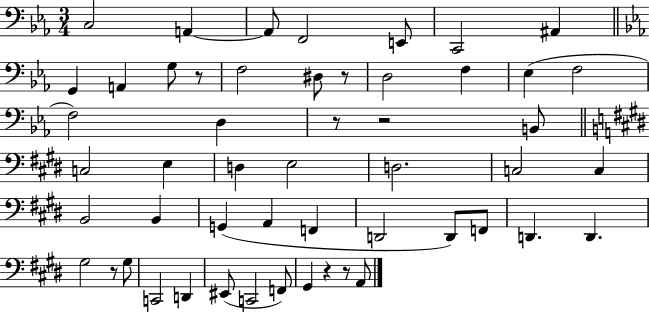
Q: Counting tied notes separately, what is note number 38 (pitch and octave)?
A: G#3